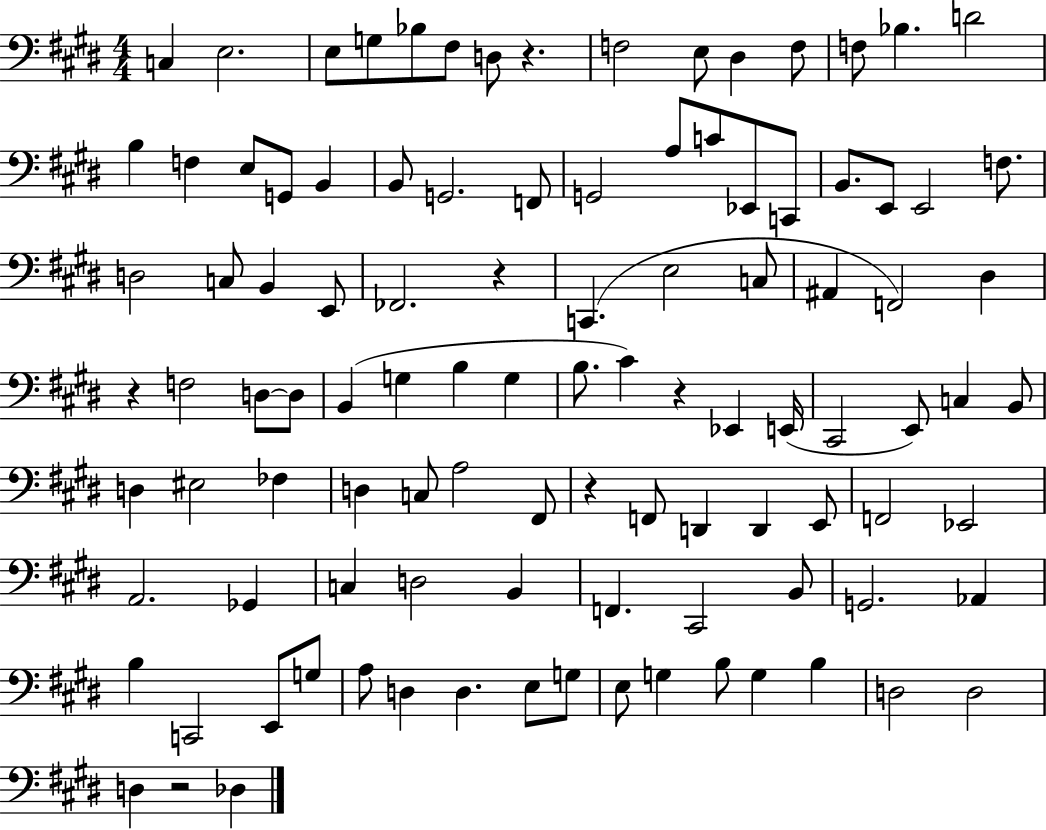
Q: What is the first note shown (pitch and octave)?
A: C3